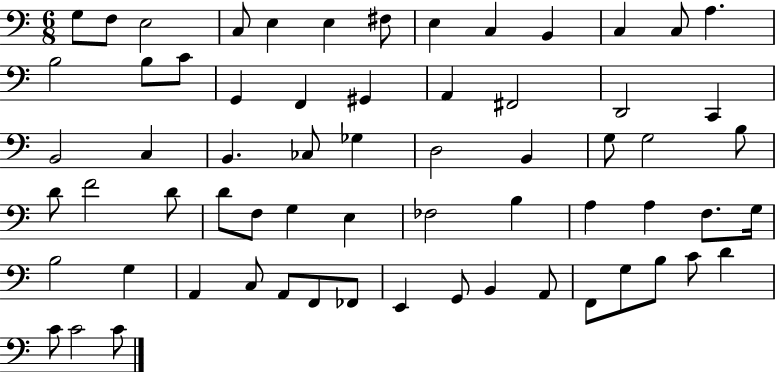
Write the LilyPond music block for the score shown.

{
  \clef bass
  \numericTimeSignature
  \time 6/8
  \key c \major
  g8 f8 e2 | c8 e4 e4 fis8 | e4 c4 b,4 | c4 c8 a4. | \break b2 b8 c'8 | g,4 f,4 gis,4 | a,4 fis,2 | d,2 c,4 | \break b,2 c4 | b,4. ces8 ges4 | d2 b,4 | g8 g2 b8 | \break d'8 f'2 d'8 | d'8 f8 g4 e4 | fes2 b4 | a4 a4 f8. g16 | \break b2 g4 | a,4 c8 a,8 f,8 fes,8 | e,4 g,8 b,4 a,8 | f,8 g8 b8 c'8 d'4 | \break c'8 c'2 c'8 | \bar "|."
}